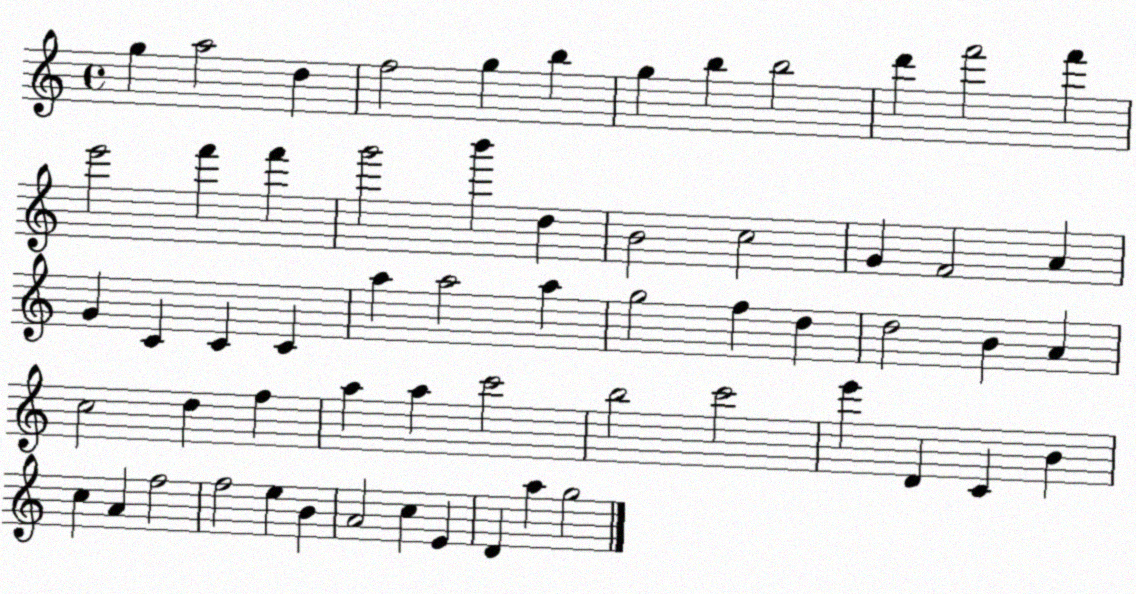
X:1
T:
M:C
L:1/8
K:C
g2 a4 d2 | f4 g2 b2 | g2 b2 b4 | d'2 f'4 f'2 |
e'4 f'2 f'2 | g'4 b'2 d2 | B4 c4 | G2 F4 A2 |
G2 C2 C2 C2 | a2 a4 a2 | g4 f2 d2 | d4 B2 A2 |
c4 d2 f2 | a2 a2 c'4 | b4 c'4 | e'2 D2 C2 B2 |
c2 A2 f4 | f4 e2 B2 | A4 c2 E2 | D2 a2 g4 |]